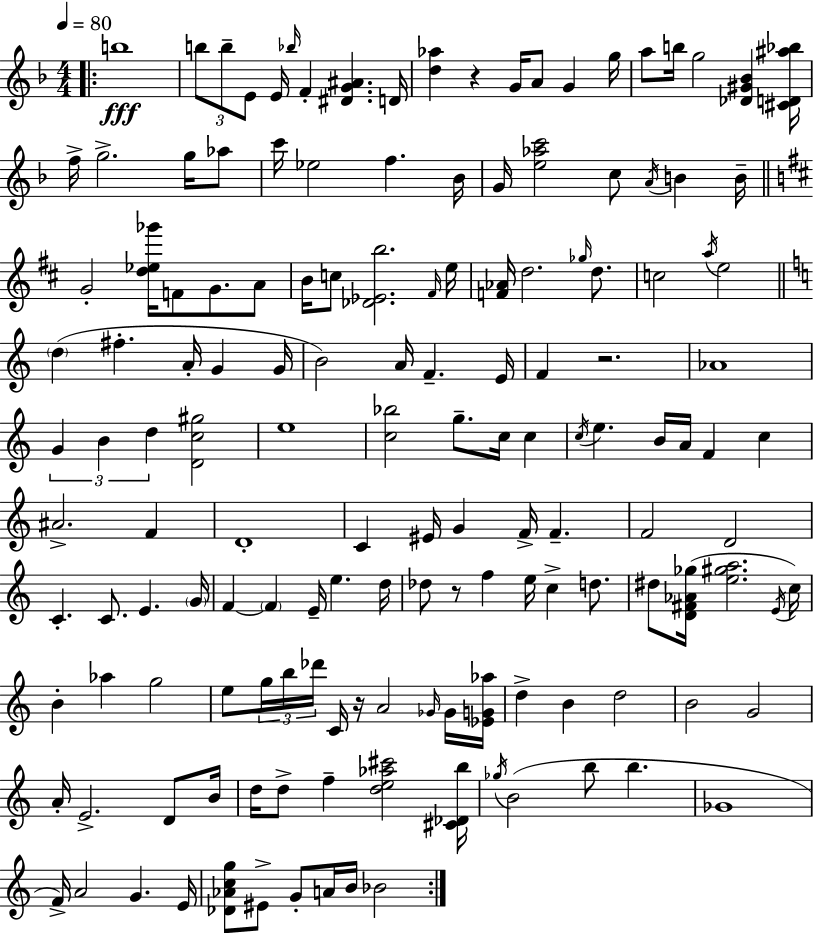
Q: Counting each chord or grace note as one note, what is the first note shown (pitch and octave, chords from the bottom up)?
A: B5